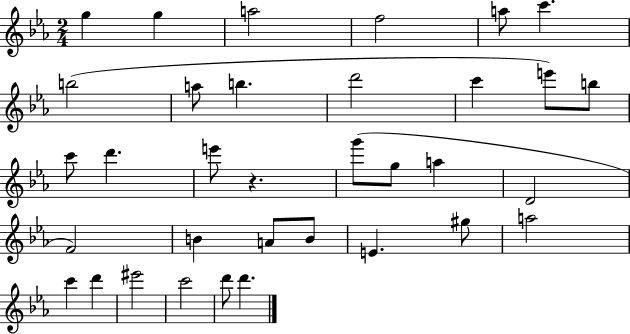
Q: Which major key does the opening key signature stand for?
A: Eb major